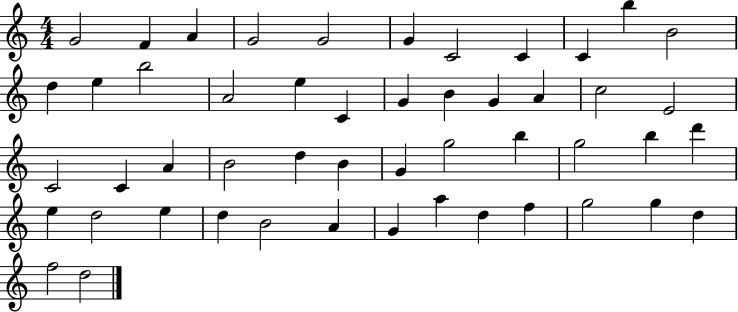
X:1
T:
M:4/4
L:1/8
K:C
G4 F2 A2 | G4 G4 | G2 C4 C2 | C2 b2 B4 |
d2 e2 b4 | A4 e2 C2 | G2 B2 G2 A2 | c4 E4 |
C4 C2 A2 | B4 d2 B2 | G2 g4 b2 | g4 b2 d'2 |
e2 d4 e2 | d2 B4 A2 | G2 a2 d2 f2 | g4 g2 d2 |
f4 d4 |]